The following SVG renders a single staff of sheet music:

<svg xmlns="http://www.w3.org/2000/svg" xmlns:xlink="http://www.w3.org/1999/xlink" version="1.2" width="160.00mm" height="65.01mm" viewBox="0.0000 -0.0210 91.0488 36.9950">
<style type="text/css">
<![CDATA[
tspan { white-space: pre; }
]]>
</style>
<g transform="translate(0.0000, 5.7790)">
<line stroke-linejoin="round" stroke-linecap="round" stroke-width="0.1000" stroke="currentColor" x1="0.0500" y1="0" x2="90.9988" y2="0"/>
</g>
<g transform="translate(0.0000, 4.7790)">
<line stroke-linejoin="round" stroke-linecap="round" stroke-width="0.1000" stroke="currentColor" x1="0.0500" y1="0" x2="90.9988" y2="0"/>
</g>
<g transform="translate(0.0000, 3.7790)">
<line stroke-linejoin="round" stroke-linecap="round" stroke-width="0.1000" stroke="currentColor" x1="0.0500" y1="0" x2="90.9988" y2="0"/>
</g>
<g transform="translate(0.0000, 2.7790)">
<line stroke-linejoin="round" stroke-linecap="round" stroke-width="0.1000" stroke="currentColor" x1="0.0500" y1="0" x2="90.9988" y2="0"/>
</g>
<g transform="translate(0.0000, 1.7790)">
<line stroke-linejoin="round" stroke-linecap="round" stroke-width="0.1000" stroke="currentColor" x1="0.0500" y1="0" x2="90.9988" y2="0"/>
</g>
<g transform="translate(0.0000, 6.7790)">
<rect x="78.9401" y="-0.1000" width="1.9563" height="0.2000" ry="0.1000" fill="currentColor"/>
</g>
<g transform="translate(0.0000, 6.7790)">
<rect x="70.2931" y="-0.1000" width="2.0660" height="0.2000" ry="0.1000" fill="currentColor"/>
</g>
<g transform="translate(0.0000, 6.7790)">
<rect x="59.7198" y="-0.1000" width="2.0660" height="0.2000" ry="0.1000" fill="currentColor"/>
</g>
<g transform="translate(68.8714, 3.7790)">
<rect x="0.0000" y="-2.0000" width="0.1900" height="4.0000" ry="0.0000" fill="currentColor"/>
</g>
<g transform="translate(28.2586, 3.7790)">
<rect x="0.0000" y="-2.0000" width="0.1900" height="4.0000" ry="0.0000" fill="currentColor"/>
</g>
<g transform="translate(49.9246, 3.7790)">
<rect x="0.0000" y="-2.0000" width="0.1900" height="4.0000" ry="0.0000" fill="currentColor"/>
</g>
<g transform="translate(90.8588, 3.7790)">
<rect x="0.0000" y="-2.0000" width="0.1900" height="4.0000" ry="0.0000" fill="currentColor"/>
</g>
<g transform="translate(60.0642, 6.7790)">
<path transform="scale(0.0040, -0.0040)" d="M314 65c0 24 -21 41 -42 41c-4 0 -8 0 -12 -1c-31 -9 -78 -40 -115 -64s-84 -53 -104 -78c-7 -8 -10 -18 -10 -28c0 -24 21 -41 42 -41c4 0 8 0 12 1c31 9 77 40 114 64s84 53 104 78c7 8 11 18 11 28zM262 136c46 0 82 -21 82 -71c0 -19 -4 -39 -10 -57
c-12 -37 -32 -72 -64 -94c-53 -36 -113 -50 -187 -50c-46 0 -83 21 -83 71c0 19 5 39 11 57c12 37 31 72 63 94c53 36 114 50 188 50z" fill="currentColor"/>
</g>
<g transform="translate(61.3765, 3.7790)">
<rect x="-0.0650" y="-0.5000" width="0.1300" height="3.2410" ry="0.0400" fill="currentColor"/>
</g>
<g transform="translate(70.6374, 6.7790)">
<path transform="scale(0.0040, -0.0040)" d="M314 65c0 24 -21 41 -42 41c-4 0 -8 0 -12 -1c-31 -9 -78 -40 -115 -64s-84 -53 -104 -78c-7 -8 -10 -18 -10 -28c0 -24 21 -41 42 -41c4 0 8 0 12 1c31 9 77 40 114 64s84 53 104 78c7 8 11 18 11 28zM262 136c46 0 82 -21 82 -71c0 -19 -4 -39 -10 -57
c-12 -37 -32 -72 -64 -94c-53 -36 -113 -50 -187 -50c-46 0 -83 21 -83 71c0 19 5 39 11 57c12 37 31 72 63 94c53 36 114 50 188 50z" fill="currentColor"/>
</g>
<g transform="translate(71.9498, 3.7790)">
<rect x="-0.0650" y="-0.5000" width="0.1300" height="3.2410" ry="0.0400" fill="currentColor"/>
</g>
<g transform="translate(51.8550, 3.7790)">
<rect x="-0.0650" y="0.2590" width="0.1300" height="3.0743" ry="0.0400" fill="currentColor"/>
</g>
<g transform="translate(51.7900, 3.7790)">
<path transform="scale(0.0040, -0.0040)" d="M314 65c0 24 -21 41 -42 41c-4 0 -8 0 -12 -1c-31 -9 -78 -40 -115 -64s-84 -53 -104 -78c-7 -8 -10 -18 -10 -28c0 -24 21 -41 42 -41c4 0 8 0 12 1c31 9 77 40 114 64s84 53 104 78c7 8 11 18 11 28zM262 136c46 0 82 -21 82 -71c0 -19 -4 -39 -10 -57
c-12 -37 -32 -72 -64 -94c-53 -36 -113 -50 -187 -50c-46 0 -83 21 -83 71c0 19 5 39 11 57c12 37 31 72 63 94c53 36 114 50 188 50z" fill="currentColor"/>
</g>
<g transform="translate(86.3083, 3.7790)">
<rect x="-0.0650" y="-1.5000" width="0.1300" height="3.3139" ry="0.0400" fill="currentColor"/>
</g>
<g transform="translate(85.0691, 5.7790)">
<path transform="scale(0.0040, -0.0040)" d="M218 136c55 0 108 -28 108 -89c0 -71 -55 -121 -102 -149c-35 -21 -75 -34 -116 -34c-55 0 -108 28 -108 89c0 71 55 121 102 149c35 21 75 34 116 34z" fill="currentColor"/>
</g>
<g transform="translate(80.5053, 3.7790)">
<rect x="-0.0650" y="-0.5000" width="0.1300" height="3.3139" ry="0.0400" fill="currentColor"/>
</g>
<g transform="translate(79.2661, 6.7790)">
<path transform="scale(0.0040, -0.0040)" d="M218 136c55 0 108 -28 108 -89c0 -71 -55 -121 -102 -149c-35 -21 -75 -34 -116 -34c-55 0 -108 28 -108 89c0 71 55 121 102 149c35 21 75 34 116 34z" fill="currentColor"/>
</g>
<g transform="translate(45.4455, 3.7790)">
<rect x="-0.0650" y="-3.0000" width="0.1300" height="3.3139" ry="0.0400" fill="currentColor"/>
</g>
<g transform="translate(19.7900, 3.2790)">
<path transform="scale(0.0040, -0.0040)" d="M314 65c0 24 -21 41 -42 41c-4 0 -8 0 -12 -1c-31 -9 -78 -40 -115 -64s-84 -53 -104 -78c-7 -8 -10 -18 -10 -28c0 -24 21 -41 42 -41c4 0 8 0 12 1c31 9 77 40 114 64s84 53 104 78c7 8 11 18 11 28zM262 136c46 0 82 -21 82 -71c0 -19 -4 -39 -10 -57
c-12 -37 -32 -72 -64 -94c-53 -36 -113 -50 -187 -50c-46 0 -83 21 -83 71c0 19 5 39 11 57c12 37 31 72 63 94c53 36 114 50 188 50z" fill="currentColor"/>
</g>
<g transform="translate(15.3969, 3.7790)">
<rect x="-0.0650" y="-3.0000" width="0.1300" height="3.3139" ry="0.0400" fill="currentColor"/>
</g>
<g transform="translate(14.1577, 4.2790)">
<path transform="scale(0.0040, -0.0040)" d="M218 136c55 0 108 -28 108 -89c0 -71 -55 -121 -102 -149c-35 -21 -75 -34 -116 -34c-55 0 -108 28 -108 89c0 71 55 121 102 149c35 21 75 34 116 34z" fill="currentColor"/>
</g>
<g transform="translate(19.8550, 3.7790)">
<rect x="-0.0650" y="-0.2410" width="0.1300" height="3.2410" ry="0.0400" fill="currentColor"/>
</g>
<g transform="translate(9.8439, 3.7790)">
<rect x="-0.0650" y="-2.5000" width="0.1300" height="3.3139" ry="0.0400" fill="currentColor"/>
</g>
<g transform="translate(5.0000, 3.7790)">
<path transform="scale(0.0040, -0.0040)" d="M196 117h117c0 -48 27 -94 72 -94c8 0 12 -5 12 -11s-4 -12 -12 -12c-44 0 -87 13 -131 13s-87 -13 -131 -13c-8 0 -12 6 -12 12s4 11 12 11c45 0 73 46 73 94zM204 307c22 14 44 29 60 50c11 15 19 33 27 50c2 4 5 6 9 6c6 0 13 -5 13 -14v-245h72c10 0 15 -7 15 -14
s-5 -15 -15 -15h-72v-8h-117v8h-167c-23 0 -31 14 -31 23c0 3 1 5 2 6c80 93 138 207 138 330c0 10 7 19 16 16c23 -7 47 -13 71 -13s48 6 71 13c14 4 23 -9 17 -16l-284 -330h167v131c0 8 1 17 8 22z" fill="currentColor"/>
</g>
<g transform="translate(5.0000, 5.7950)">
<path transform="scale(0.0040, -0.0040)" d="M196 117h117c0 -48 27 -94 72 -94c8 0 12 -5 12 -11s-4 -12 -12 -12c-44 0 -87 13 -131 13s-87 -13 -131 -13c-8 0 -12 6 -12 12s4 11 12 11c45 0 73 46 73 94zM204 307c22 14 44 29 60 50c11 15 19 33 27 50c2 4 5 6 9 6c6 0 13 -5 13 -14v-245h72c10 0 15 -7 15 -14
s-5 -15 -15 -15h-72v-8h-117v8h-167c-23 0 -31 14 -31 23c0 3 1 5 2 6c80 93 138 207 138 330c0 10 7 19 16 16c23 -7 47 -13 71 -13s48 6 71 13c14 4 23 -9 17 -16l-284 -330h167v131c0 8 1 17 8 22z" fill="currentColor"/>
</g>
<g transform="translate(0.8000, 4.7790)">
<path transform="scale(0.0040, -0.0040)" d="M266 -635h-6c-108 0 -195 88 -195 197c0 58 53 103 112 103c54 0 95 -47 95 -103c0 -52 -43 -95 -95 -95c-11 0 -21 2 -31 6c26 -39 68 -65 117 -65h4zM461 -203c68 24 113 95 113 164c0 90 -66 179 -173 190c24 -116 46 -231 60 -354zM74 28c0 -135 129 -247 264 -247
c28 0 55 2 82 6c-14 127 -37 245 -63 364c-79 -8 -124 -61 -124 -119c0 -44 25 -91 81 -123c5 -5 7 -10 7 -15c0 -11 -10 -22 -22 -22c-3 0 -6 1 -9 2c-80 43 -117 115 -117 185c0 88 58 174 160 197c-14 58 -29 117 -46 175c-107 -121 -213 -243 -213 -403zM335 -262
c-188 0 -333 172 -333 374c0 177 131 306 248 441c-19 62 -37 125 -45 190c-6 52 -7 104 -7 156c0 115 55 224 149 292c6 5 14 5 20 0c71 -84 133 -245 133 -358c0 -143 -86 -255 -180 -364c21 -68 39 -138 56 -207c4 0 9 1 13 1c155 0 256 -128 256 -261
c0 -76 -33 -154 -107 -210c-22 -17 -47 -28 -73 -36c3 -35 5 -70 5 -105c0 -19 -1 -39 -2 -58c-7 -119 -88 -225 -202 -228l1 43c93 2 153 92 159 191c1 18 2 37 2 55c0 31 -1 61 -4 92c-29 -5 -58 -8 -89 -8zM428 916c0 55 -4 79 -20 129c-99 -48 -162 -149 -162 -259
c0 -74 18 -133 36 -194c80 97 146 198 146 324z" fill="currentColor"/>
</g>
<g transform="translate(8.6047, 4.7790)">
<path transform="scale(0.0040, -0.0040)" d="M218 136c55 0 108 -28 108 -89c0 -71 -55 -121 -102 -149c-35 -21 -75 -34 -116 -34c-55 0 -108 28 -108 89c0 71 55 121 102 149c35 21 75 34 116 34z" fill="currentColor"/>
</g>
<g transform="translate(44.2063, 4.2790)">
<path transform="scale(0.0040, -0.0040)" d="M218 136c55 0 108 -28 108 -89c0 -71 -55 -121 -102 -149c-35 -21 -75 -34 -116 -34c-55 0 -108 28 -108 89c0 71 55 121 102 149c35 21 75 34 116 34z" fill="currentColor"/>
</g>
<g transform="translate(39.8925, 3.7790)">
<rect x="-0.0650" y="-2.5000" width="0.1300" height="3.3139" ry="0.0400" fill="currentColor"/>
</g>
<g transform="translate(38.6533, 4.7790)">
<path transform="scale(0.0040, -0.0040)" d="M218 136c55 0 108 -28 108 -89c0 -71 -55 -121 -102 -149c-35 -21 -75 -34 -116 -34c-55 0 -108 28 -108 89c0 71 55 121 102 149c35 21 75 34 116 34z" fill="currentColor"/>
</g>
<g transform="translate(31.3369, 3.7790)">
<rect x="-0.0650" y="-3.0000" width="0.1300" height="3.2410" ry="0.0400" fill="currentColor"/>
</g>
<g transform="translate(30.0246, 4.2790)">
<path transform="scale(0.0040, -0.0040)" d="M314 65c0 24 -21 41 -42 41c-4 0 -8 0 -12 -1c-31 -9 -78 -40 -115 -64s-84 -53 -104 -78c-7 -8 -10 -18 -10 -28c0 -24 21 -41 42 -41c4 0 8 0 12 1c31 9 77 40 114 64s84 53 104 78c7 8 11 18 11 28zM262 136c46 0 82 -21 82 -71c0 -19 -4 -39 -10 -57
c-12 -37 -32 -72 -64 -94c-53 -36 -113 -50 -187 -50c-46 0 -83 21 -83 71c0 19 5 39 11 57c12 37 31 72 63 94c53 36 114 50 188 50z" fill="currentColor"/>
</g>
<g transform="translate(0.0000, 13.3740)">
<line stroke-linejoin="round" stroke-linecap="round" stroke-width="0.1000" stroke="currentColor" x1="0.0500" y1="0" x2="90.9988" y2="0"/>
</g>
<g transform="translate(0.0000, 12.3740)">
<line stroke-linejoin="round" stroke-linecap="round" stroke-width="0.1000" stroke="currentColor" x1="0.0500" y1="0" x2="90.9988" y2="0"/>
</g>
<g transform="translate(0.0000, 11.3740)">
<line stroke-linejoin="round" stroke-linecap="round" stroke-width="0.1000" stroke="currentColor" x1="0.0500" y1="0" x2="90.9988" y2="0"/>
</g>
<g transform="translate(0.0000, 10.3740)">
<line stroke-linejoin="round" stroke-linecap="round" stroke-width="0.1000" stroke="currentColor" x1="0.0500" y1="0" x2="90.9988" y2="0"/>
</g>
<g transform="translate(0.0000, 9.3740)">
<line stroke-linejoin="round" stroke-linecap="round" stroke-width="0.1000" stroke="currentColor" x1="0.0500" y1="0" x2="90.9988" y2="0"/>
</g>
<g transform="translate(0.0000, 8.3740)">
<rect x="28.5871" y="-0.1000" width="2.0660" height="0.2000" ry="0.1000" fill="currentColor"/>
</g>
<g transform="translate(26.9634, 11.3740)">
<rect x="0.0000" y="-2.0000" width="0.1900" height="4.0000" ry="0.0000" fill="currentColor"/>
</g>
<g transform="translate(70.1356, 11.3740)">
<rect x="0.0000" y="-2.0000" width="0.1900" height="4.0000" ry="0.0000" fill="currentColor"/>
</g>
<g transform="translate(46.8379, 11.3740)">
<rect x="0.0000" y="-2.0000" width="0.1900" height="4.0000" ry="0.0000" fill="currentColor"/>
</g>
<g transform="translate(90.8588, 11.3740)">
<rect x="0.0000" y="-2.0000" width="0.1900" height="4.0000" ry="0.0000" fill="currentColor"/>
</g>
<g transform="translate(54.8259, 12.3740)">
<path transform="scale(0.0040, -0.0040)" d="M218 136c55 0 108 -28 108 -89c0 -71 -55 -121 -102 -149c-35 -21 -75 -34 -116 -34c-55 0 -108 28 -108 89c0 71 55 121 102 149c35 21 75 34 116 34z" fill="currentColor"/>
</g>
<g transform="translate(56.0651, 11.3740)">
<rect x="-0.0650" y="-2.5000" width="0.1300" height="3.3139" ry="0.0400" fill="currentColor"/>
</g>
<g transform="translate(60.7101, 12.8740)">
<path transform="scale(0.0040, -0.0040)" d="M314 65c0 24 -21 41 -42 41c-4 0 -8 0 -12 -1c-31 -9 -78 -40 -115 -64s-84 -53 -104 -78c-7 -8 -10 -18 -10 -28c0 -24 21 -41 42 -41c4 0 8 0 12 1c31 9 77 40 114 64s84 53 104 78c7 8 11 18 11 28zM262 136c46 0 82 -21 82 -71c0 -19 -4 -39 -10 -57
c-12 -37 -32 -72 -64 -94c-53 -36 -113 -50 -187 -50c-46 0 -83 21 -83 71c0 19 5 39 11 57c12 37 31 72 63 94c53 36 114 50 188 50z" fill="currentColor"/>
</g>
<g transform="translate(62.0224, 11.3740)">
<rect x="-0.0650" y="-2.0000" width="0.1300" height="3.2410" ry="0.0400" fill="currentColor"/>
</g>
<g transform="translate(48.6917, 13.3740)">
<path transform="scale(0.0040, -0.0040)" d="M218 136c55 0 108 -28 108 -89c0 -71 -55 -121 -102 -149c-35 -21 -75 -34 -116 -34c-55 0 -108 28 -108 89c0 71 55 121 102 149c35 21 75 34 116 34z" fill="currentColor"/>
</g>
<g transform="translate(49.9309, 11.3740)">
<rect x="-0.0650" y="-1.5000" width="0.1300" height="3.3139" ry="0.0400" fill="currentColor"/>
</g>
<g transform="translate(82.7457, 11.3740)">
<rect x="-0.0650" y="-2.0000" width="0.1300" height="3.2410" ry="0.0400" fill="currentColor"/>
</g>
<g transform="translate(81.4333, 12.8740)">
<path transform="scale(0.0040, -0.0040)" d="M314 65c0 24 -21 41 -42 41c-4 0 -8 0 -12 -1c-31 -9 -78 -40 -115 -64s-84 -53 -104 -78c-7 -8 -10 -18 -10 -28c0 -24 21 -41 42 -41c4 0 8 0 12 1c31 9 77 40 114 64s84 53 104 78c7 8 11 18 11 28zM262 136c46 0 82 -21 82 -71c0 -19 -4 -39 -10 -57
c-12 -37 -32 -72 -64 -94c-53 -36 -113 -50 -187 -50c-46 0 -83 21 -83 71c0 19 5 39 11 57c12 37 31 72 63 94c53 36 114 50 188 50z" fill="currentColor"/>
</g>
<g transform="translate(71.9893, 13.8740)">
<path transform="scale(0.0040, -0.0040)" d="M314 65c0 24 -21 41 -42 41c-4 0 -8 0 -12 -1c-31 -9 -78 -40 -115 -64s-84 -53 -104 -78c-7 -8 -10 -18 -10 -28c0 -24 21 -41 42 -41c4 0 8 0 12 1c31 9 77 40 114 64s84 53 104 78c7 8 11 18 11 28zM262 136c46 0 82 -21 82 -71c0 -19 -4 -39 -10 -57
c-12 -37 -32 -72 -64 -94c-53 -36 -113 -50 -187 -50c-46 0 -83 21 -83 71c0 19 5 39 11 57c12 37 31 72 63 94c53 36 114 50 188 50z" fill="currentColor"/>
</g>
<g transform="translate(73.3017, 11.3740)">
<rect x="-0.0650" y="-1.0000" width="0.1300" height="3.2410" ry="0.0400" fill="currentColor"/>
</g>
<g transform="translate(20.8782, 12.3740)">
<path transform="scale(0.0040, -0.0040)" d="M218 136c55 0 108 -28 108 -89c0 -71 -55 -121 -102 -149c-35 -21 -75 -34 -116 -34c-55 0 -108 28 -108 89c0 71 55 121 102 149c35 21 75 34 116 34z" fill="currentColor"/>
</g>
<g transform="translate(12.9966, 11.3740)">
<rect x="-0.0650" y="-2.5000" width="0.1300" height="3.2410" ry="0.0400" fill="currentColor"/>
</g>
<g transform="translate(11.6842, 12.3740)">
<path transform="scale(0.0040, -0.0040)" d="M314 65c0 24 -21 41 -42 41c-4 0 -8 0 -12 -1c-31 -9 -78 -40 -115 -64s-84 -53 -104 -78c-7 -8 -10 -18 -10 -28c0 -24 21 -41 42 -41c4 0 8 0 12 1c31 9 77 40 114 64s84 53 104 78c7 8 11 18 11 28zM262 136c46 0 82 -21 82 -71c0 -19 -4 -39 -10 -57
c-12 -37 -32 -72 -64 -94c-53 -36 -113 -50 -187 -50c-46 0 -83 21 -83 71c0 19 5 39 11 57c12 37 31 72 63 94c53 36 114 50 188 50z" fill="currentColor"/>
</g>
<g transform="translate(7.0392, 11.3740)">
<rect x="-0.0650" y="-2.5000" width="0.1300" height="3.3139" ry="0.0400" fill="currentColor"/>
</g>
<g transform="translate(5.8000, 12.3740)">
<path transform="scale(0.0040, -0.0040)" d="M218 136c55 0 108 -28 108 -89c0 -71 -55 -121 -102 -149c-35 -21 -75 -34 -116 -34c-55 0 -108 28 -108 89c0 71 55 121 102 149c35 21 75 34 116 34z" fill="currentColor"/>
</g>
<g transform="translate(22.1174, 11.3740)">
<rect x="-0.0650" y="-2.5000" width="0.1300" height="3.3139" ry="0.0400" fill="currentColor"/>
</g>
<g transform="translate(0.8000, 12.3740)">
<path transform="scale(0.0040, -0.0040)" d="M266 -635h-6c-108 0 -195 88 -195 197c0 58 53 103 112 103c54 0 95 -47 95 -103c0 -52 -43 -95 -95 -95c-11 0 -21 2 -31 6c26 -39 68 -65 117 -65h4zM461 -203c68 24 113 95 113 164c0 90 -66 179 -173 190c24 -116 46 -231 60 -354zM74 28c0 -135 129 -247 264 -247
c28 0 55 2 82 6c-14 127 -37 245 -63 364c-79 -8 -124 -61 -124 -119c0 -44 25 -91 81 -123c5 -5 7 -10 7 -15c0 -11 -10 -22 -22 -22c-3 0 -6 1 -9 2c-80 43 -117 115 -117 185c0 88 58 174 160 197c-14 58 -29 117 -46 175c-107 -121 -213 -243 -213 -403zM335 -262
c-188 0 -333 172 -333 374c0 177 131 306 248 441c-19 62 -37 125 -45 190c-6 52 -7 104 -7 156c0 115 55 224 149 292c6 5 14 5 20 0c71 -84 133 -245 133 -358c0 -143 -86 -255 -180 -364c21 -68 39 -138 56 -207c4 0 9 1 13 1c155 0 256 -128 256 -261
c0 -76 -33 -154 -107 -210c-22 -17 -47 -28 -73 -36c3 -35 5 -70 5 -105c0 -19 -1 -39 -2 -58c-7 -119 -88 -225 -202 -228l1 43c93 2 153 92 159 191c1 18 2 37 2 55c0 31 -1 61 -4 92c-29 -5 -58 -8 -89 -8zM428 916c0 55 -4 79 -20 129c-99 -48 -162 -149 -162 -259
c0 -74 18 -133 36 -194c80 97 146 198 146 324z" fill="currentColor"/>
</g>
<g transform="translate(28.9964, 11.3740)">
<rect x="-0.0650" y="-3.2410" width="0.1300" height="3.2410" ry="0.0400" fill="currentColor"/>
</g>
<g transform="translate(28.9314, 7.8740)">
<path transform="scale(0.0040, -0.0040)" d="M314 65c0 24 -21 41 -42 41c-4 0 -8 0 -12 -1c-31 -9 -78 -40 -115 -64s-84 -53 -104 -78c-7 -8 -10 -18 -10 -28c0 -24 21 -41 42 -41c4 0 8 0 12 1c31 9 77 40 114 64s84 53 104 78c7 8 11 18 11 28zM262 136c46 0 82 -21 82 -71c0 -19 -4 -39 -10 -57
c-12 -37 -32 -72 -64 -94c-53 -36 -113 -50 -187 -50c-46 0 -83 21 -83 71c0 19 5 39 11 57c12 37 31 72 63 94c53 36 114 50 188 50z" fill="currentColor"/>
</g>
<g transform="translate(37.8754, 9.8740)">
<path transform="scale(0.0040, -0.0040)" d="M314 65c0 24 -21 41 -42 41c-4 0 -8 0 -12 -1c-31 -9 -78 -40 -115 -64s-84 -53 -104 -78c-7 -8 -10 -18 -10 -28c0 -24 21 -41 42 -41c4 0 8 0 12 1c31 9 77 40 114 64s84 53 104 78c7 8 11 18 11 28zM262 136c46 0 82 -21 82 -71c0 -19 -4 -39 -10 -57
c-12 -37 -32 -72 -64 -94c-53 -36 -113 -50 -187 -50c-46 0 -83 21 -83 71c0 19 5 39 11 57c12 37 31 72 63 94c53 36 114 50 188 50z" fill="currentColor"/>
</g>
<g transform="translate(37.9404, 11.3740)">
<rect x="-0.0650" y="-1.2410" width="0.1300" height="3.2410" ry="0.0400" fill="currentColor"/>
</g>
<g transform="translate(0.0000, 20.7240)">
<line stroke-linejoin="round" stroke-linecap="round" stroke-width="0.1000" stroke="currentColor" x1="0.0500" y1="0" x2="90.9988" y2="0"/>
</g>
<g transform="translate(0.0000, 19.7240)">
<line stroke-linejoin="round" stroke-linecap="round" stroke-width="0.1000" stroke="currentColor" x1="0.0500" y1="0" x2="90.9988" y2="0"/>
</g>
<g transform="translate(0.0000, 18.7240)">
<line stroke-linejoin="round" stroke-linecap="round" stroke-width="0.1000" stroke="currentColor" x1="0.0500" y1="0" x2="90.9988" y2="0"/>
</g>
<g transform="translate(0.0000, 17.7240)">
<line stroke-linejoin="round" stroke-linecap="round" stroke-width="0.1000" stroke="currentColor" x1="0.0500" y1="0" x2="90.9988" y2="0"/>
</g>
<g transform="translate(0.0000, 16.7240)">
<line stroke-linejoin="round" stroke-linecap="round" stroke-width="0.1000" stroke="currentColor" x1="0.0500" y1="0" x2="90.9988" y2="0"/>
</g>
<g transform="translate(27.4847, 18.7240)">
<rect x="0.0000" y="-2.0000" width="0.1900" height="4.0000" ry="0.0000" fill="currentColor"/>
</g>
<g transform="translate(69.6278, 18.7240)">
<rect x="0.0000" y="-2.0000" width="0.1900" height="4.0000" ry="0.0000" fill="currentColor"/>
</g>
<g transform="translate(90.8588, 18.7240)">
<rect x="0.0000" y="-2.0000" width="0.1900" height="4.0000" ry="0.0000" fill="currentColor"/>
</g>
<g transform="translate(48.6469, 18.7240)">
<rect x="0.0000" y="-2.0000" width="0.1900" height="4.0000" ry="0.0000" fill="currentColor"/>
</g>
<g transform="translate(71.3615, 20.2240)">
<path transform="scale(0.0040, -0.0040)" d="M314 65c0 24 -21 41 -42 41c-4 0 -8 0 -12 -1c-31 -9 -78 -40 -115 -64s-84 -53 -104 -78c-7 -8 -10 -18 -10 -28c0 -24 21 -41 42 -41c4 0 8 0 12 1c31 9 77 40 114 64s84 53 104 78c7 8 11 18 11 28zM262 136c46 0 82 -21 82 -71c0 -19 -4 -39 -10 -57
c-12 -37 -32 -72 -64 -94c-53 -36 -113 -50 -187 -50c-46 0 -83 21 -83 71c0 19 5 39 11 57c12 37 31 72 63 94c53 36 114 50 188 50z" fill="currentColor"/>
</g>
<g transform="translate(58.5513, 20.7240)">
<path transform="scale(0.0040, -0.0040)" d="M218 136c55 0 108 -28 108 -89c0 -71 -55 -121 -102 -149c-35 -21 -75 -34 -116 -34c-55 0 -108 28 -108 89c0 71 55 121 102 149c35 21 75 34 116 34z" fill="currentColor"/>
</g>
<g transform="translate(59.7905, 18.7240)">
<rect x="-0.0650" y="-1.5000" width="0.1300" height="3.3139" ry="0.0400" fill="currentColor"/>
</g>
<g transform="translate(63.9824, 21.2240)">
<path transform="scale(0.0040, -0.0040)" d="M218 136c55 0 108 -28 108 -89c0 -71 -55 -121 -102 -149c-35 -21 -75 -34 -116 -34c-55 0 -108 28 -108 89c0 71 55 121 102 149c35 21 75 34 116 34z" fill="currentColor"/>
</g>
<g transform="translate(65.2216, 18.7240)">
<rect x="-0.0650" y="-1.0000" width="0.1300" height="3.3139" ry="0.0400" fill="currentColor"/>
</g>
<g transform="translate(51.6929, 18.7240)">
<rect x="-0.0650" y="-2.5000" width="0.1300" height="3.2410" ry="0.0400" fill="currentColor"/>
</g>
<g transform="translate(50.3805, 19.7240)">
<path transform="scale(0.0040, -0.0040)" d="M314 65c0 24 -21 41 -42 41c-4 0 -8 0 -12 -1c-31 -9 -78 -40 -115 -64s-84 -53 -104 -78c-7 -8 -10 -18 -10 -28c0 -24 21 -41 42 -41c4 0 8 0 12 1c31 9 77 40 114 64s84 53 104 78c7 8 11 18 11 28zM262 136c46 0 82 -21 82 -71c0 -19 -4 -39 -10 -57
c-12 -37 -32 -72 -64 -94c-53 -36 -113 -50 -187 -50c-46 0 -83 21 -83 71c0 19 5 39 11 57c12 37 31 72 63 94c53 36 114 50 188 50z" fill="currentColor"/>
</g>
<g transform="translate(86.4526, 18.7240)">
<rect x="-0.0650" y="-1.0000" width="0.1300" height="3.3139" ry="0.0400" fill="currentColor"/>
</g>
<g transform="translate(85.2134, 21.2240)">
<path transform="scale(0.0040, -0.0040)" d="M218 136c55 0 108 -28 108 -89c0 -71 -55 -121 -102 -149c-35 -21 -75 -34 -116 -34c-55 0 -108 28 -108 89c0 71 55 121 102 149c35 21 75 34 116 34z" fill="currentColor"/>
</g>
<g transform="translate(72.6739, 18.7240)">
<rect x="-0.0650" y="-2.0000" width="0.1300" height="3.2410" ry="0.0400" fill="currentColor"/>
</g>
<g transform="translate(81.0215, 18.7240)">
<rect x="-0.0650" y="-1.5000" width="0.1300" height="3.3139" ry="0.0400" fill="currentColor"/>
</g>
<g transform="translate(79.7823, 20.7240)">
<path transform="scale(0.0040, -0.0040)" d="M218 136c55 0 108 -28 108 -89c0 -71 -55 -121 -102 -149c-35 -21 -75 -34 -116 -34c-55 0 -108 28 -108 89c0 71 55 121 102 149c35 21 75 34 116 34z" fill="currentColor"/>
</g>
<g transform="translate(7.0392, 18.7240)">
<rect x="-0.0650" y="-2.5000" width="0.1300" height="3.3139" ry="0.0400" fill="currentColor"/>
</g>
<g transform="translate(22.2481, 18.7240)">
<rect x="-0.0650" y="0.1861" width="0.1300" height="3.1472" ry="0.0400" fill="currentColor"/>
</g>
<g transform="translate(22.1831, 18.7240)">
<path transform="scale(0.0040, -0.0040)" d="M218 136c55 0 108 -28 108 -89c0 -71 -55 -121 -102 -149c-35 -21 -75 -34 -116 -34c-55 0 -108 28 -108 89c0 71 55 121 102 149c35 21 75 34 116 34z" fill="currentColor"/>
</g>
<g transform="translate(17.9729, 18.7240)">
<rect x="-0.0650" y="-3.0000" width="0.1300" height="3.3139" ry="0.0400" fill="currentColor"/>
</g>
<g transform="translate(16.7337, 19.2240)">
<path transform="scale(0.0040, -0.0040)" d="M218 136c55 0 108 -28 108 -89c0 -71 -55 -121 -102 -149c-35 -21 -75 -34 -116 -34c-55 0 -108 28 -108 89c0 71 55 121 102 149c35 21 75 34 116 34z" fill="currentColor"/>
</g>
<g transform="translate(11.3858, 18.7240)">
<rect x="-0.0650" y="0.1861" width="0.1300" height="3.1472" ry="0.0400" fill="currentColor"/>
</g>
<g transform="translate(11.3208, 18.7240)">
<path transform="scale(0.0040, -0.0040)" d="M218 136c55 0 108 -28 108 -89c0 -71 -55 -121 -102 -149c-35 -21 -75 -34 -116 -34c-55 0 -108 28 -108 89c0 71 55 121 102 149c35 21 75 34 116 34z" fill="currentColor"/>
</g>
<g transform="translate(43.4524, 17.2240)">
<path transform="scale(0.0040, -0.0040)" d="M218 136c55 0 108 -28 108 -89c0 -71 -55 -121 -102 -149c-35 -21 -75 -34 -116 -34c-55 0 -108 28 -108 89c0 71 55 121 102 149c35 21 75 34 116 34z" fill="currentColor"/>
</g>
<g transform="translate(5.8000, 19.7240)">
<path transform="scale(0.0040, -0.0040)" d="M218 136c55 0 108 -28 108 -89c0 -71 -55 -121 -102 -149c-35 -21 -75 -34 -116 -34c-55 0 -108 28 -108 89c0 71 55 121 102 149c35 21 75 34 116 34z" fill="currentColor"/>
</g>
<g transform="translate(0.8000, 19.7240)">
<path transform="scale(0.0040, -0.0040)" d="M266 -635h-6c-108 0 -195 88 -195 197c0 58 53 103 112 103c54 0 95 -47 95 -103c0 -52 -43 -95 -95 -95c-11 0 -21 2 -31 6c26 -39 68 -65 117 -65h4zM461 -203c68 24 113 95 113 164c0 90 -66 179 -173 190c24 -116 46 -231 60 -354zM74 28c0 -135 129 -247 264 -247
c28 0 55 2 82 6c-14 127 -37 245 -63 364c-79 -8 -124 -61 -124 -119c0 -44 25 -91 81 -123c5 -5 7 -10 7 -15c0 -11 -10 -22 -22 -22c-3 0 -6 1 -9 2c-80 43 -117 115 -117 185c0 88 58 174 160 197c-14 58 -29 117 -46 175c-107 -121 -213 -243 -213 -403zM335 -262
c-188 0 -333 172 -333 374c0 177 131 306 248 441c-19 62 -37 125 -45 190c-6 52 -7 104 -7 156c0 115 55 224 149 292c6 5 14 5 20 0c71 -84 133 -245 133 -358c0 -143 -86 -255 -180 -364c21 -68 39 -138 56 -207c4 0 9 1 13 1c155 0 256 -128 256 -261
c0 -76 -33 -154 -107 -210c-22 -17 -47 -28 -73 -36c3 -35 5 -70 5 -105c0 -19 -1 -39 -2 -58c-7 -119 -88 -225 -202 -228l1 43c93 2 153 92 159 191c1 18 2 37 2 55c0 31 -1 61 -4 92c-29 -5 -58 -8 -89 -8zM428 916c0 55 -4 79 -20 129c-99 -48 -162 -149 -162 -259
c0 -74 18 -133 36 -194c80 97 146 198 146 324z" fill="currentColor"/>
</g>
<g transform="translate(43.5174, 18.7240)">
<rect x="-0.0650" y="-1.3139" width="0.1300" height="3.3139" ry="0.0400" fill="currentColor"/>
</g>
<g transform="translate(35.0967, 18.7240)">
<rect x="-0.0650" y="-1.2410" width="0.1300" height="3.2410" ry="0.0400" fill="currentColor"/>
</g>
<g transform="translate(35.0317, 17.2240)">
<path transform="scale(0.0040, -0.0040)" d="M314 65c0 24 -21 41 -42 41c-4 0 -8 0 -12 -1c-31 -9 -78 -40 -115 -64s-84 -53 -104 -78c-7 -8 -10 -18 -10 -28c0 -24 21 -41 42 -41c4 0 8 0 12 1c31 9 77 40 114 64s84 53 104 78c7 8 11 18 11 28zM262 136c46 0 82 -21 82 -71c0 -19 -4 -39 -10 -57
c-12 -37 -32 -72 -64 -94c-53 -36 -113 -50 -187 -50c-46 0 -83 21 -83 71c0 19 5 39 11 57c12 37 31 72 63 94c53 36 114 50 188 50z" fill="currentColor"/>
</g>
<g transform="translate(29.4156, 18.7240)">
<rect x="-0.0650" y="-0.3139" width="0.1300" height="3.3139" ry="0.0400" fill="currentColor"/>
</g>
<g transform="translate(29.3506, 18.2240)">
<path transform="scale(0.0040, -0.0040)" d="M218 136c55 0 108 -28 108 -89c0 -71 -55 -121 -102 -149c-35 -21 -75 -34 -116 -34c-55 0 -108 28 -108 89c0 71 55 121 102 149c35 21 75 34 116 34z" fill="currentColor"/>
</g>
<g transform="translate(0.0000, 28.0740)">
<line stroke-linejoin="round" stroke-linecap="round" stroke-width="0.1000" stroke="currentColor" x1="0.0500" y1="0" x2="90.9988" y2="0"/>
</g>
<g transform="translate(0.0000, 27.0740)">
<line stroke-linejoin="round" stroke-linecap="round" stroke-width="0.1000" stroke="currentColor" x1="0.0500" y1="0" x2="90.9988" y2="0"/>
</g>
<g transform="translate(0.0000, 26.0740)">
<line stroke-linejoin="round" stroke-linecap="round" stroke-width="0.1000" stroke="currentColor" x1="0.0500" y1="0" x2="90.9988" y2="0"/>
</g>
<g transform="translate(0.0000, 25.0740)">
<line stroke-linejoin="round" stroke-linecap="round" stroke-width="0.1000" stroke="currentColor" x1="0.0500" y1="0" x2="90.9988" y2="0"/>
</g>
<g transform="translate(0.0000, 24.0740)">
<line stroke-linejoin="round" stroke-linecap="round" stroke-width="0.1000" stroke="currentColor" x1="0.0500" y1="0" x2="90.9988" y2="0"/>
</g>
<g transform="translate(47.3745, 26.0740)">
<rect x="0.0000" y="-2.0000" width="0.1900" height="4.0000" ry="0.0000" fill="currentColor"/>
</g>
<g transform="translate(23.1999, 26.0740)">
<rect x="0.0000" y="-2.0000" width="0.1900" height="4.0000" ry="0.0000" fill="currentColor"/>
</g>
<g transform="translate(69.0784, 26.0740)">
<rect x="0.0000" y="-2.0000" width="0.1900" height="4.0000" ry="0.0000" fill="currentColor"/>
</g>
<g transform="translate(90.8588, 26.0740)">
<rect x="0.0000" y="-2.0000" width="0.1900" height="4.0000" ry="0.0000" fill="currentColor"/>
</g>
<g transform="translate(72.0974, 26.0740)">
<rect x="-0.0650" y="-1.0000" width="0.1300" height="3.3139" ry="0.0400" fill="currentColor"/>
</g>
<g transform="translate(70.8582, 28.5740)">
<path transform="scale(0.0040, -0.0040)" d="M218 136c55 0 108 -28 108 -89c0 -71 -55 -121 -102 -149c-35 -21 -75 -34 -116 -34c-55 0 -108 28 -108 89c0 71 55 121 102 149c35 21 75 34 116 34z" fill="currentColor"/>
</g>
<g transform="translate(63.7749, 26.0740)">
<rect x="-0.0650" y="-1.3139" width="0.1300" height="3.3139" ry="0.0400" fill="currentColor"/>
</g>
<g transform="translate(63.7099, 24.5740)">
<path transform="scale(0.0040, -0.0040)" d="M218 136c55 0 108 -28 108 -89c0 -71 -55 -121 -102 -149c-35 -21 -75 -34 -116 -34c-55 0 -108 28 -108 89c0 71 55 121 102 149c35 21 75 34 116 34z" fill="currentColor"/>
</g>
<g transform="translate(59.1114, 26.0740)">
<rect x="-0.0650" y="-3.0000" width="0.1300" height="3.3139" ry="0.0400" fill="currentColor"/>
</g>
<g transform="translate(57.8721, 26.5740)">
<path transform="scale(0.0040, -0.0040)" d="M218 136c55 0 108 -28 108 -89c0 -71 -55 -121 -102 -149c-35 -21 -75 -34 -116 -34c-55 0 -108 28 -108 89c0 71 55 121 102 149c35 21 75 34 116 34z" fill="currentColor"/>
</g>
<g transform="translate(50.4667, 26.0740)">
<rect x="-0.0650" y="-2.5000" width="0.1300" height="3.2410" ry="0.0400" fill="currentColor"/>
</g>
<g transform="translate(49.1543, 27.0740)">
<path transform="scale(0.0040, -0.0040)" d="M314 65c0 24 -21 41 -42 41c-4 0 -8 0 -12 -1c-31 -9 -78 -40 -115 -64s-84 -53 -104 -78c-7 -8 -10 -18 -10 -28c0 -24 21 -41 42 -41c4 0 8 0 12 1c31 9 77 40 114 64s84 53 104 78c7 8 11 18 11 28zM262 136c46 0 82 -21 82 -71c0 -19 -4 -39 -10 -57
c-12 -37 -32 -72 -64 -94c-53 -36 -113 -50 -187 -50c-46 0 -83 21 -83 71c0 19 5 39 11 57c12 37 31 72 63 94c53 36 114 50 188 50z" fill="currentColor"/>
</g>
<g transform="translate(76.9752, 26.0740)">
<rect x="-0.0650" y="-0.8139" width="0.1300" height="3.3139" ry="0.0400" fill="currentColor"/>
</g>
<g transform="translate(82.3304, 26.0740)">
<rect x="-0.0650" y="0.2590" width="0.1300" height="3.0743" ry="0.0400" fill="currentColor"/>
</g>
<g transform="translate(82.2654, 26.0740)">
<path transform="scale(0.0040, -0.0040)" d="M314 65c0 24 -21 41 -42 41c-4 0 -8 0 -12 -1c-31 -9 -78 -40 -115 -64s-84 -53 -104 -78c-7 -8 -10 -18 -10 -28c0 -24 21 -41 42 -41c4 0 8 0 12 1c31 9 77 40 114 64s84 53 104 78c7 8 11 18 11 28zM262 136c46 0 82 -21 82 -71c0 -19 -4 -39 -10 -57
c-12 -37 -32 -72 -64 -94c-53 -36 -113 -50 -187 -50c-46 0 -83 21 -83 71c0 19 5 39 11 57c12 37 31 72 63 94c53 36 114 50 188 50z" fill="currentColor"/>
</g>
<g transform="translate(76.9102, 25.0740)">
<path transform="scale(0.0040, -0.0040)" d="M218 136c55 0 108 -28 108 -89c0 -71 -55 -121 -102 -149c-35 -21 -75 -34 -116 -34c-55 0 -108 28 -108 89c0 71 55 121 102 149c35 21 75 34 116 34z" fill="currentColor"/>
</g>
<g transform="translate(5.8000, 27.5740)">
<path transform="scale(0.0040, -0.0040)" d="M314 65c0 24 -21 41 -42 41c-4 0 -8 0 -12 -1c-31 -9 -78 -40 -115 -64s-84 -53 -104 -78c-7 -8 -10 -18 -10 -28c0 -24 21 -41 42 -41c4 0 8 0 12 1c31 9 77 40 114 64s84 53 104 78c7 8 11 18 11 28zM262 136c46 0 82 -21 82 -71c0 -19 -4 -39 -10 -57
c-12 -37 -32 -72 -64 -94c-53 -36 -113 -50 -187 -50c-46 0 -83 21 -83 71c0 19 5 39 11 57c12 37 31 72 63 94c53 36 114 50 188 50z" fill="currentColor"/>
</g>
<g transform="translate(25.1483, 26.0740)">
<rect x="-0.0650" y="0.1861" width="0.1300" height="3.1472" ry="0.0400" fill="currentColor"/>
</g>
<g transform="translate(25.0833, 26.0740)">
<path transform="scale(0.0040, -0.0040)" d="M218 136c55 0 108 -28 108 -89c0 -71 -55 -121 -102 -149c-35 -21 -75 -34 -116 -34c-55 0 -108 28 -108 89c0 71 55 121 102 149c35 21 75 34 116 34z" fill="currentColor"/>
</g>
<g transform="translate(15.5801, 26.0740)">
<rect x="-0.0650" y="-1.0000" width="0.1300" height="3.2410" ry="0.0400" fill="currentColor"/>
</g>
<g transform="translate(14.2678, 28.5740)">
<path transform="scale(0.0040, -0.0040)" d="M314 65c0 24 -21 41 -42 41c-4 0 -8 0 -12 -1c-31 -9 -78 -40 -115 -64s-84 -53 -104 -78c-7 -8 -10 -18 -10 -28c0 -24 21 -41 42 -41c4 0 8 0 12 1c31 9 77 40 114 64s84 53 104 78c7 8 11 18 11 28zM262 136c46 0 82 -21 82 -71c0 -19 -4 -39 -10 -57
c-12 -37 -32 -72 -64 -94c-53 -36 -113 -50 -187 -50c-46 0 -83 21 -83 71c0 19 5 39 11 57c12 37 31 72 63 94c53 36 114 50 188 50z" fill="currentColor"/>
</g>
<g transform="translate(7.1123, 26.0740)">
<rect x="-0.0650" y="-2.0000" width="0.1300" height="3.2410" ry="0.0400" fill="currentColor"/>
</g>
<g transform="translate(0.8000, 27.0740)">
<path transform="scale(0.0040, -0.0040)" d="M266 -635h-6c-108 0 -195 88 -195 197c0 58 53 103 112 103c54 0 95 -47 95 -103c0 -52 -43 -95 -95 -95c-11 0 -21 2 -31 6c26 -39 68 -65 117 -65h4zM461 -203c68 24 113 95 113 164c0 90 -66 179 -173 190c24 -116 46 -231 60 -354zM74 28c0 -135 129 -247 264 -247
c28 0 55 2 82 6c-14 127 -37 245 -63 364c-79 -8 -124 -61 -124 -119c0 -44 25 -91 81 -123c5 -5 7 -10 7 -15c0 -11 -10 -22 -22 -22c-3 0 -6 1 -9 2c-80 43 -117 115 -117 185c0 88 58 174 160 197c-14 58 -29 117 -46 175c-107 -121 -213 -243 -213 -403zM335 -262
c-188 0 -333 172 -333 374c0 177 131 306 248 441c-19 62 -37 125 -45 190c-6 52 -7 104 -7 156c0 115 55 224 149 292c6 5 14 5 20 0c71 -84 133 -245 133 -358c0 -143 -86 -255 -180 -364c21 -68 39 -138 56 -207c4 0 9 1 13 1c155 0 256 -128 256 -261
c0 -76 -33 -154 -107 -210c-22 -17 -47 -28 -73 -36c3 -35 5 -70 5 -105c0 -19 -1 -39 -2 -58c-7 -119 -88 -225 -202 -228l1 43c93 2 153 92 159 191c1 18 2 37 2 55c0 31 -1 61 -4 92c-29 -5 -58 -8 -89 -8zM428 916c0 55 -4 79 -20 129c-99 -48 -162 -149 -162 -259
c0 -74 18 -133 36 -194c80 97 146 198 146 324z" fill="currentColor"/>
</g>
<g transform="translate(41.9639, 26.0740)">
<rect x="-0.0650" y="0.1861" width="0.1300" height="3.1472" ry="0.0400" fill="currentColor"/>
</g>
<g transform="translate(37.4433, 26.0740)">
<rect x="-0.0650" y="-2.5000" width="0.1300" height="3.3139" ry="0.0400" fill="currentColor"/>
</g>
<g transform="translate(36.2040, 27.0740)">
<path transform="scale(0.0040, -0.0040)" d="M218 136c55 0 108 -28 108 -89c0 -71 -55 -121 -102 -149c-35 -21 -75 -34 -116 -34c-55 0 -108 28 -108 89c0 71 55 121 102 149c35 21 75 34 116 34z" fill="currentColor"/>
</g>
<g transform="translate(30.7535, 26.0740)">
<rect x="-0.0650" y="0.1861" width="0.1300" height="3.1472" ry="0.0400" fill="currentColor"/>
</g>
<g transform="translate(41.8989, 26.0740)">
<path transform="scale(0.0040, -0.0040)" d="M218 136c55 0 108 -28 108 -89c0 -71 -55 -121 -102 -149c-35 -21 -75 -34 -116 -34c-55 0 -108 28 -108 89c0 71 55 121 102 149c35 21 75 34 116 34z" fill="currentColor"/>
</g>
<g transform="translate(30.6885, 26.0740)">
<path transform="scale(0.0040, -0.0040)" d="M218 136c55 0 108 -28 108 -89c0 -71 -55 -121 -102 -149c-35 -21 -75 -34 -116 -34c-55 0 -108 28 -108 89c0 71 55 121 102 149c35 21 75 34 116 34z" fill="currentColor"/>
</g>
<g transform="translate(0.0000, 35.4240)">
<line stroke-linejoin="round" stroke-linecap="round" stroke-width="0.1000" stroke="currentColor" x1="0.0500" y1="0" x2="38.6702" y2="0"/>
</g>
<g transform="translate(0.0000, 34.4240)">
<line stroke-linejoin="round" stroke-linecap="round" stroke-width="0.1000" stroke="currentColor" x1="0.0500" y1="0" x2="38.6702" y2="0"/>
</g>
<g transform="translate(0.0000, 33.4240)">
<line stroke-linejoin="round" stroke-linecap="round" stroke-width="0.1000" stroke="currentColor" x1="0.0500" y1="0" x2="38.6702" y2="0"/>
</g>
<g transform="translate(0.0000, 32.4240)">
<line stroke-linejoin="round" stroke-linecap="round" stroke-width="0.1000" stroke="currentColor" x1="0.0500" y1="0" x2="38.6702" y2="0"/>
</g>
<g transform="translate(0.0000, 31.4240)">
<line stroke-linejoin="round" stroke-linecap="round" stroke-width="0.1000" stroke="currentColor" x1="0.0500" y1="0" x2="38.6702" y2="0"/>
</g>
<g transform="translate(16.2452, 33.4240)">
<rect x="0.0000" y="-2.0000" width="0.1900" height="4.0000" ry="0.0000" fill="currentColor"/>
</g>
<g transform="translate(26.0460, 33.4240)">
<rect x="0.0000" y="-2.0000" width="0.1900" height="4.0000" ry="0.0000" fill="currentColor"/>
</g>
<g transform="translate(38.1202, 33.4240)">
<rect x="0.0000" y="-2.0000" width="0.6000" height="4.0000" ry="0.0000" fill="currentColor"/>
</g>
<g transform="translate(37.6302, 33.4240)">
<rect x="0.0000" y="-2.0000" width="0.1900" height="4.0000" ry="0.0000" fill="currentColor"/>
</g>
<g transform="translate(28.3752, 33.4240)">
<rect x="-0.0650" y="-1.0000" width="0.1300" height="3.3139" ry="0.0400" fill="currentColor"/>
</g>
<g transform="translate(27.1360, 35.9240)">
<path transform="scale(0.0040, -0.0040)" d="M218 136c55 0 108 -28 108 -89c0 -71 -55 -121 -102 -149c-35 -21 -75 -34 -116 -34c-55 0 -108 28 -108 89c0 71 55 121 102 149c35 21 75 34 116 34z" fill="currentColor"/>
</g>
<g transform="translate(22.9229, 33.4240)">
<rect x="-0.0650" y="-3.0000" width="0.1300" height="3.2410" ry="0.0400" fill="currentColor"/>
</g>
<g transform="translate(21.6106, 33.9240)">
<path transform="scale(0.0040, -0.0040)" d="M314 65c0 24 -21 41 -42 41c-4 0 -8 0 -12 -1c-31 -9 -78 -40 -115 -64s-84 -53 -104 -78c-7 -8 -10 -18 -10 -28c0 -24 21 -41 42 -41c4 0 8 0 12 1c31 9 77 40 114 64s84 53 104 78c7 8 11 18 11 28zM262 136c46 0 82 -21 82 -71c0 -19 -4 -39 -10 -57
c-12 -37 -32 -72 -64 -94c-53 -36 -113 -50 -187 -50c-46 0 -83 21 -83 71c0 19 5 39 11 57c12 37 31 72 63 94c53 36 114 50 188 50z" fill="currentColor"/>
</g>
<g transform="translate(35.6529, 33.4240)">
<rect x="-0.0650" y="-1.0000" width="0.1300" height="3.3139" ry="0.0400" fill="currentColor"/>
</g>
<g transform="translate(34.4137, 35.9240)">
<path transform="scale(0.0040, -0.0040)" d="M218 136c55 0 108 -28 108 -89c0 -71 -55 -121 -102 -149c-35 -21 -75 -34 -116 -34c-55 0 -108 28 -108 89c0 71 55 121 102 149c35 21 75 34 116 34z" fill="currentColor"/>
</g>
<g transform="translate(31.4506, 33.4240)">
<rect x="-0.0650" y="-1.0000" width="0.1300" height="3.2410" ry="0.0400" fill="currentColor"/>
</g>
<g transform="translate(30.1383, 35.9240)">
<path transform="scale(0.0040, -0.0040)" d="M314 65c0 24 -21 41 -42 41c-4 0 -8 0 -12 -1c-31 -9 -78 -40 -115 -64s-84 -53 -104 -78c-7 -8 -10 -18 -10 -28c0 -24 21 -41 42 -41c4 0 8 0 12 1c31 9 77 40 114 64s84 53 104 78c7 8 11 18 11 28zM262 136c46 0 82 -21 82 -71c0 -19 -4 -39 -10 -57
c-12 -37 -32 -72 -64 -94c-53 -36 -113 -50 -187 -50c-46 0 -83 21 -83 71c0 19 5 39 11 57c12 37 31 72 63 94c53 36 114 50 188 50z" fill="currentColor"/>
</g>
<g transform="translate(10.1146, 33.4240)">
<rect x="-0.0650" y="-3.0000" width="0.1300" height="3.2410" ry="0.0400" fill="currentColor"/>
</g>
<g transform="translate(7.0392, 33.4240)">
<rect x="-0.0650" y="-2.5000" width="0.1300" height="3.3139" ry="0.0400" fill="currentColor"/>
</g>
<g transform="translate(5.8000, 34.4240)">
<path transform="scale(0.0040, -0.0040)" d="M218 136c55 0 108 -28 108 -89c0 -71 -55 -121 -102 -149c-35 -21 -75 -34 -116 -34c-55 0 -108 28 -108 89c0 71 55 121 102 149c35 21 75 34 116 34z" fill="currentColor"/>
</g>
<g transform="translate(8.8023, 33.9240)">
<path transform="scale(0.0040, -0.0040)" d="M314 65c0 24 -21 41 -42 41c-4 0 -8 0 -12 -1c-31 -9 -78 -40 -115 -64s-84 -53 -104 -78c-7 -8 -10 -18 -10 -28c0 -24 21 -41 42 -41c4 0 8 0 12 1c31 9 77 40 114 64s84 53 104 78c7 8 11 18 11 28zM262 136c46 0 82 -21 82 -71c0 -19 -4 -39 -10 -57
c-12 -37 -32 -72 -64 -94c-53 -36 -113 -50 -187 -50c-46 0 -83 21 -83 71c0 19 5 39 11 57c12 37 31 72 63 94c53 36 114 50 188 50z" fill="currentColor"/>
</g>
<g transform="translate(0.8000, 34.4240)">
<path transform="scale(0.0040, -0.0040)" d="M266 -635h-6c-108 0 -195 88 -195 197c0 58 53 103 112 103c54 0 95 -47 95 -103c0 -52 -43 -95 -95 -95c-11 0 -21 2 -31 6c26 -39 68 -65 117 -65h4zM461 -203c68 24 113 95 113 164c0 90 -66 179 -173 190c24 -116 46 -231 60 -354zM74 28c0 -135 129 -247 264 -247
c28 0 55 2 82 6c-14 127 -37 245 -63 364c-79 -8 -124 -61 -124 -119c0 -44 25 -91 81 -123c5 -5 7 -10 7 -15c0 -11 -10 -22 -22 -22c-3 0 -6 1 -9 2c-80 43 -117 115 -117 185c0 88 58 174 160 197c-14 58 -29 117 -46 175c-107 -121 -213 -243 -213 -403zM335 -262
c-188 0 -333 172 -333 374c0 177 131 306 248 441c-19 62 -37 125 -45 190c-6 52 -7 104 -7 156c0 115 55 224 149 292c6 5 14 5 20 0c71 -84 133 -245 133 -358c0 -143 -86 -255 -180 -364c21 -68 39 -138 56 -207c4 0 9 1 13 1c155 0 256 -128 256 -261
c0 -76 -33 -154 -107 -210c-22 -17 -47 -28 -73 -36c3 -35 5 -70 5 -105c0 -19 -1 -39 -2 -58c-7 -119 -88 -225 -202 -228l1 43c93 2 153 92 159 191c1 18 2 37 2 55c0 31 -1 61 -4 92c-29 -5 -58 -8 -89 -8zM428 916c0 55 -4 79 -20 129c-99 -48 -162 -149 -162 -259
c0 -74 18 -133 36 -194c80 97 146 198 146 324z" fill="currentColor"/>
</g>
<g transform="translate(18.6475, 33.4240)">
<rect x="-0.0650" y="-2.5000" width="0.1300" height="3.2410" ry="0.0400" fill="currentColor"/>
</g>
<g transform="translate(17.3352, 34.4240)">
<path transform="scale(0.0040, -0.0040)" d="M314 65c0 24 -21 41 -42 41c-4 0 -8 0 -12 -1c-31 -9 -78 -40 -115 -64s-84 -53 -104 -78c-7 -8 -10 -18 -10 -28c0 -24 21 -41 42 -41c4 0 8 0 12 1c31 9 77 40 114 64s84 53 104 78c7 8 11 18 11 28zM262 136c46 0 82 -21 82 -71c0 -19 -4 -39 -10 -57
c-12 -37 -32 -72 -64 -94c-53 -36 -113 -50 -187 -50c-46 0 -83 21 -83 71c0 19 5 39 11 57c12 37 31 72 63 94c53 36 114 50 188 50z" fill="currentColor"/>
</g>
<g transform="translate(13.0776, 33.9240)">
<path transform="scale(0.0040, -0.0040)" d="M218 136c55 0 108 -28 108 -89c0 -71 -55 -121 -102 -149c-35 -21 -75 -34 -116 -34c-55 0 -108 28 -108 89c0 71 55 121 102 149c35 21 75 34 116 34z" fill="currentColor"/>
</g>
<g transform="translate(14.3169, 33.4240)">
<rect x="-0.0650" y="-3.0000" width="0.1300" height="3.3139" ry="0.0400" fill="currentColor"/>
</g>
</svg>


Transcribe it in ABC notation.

X:1
T:
M:4/4
L:1/8
K:C
G2 A2 c4 | A4 G2 A2 | B4 C4 | C4 C2 E2 |
G2 G4 G2 | b4 e4 | E2 G2 F4 | D4 F4 |
G2 B2 A2 B2 | c2 e4 e2 | G4 E2 D2 | F4 E2 D2 |
F4 D4 | B2 B2 G2 B2 | G4 A2 e2 | D2 d2 B4 |
G2 A4 A2 | G4 A4 | D2 D4 D2 |]